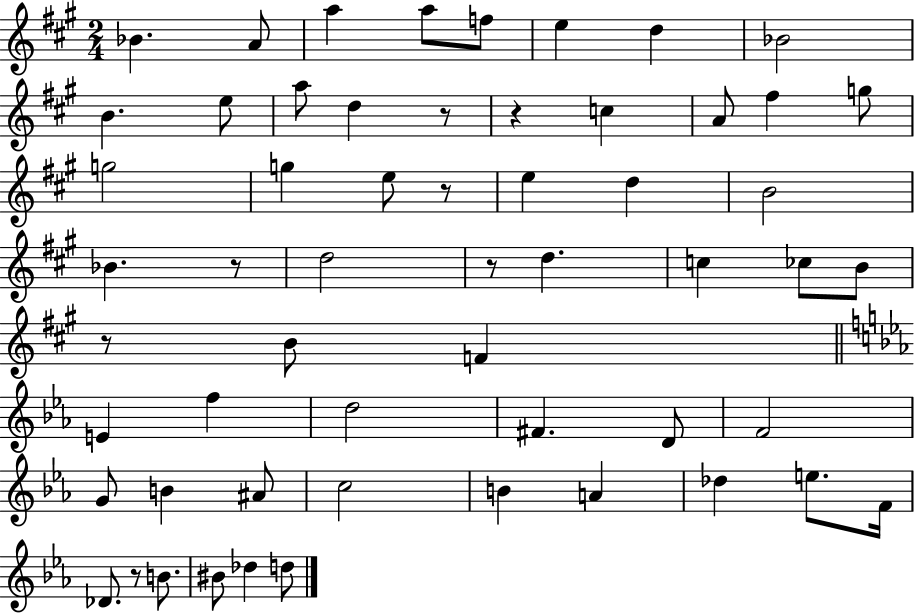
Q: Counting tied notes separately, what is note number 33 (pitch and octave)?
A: D5